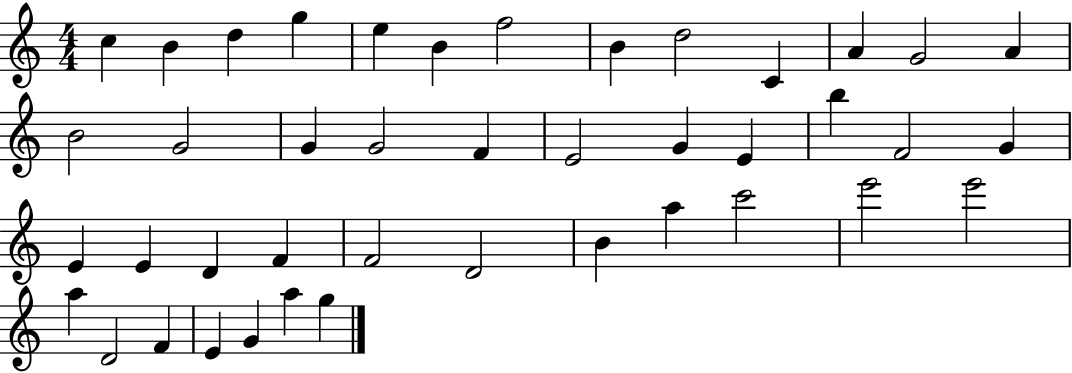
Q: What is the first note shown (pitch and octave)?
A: C5